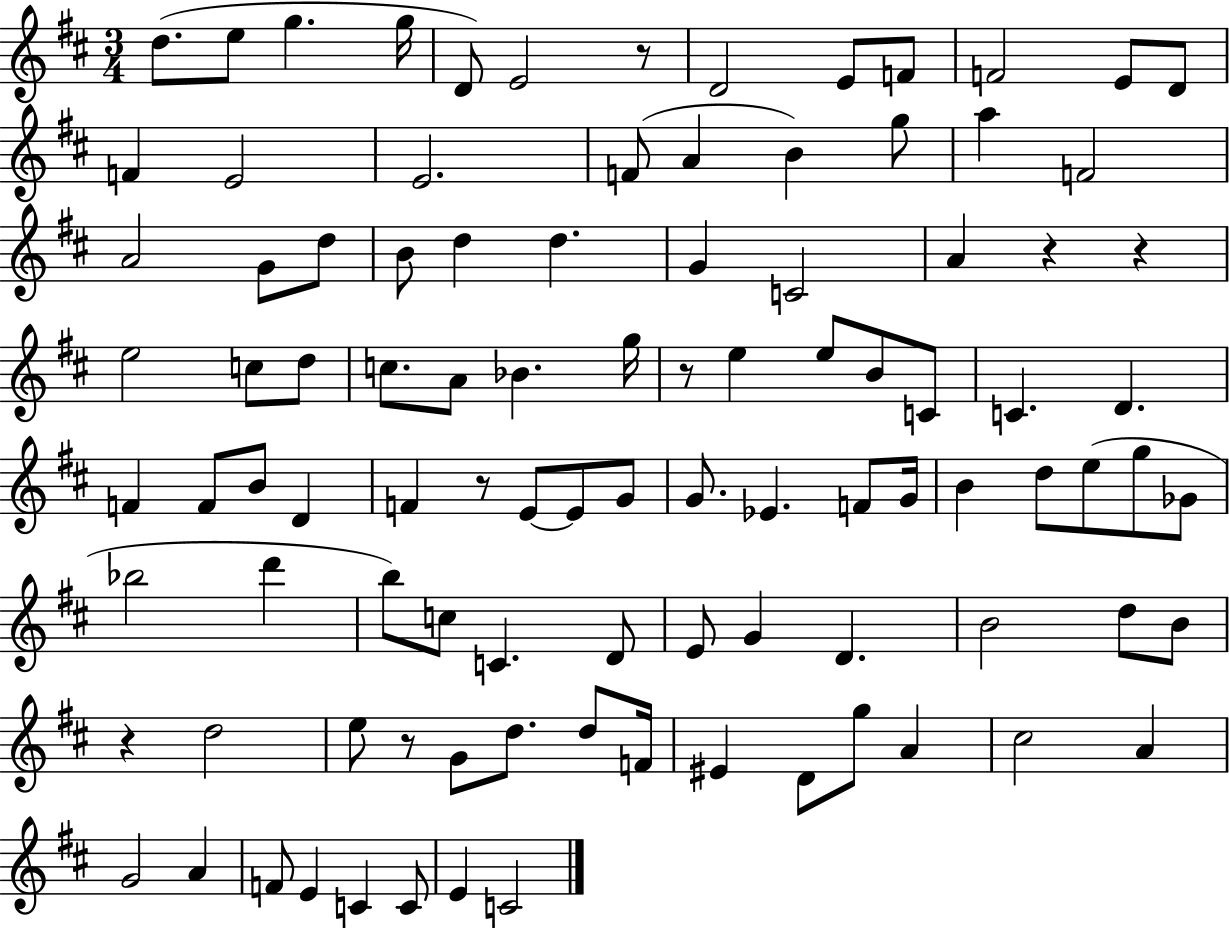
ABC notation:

X:1
T:
M:3/4
L:1/8
K:D
(d3/2 e g3 g/2 | D) E4 z | D4 E =F | =F4 E D |
=F2 E4 | E6 | (=F A2 B2) g | a2 =F4 |
A4 G d | B d2 d3 | G2 =C4 | A2 z2 z2 |
e4 =c d | =c3/2 A _B3 g/2 | z e2 e B =C | =C3 D3 |
=F2 =F B D2 | =F2 z E- E G | G3/2 _E3 =F G/2 | B2 d (e g _G |
_b4 d'2 | b) =c =C3 D | E G2 D3 | B4 d B |
z2 d4 | e z G d3/2 d =F/2 | ^E2 D g A2 | c4 A2 |
G4 A2 | =F E2 =C2 =C | E2 =C4 |]